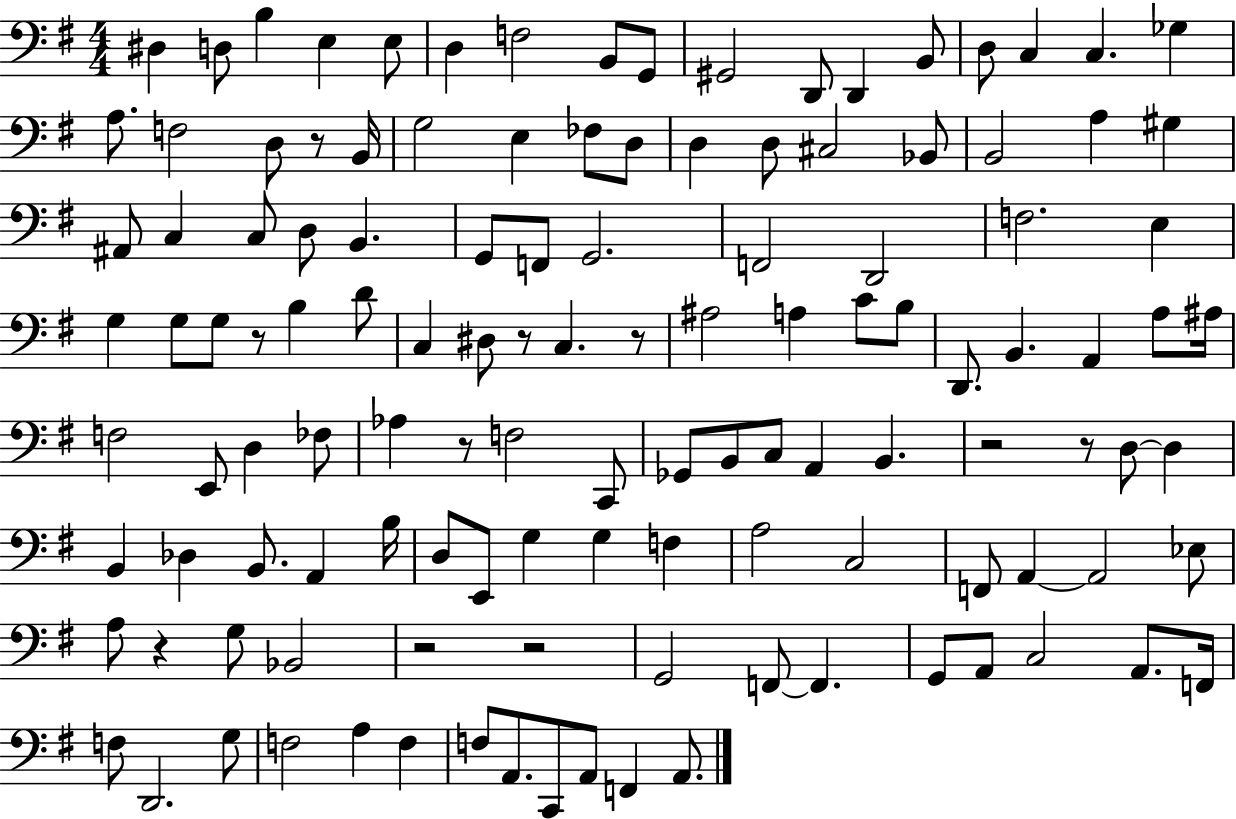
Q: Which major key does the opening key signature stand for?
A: G major